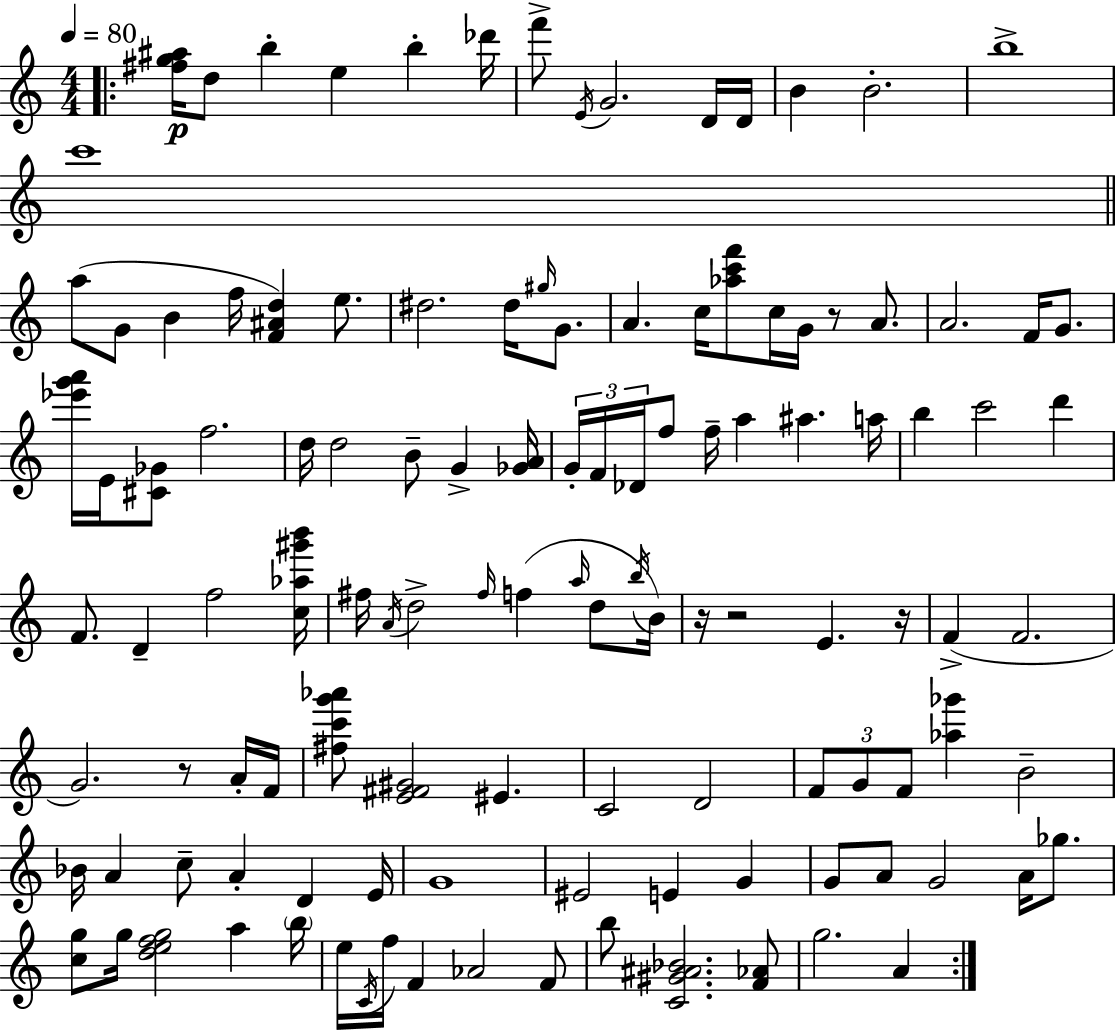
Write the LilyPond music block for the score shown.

{
  \clef treble
  \numericTimeSignature
  \time 4/4
  \key c \major
  \tempo 4 = 80
  \repeat volta 2 { \bar ".|:" <fis'' g'' ais''>16\p d''8 b''4-. e''4 b''4-. des'''16 | f'''8-> \acciaccatura { e'16 } g'2. d'16 d'16 | b'4 b'2.-. | b''1-> | \break c'''1 | \bar "||" \break \key c \major a''8( g'8 b'4 f''16 <f' ais' d''>4) e''8. | dis''2. dis''16 \grace { gis''16 } g'8. | a'4. c''16 <aes'' c''' f'''>8 c''16 g'16 r8 a'8. | a'2. f'16 g'8. | \break <ees''' g''' a'''>16 e'16 <cis' ges'>8 f''2. | d''16 d''2 b'8-- g'4-> <ges' a'>16 | \tuplet 3/2 { g'16-. f'16 des'16 } f''8 f''16-- a''4 ais''4. a''16 | b''4 c'''2 d'''4 | \break f'8. d'4-- f''2 <c'' aes'' gis''' b'''>16 | fis''16 \acciaccatura { a'16 } d''2-> \grace { fis''16 }( f''4 \grace { a''16 } d''8 \acciaccatura { b''16 }) b'16 | r16 r2 e'4. r16 | f'4->( f'2. | \break g'2.) r8 a'16-. f'16 | <fis'' c''' g''' aes'''>8 <e' fis' gis'>2 eis'4. | c'2 d'2 | \tuplet 3/2 { f'8 g'8 f'8 } <aes'' ges'''>4 b'2-- | \break bes'16 a'4 c''8-- a'4-. d'4 e'16 | g'1 | eis'2 e'4 g'4 | g'8 a'8 g'2 a'16 ges''8. | \break <c'' g''>8 g''16 <d'' e'' f'' g''>2 a''4 \parenthesize b''16 | e''16 \acciaccatura { c'16 } f''16 f'4 aes'2 f'8 | b''8 <c' gis' ais' bes'>2. <f' aes'>8 | g''2. a'4 | \break }
}